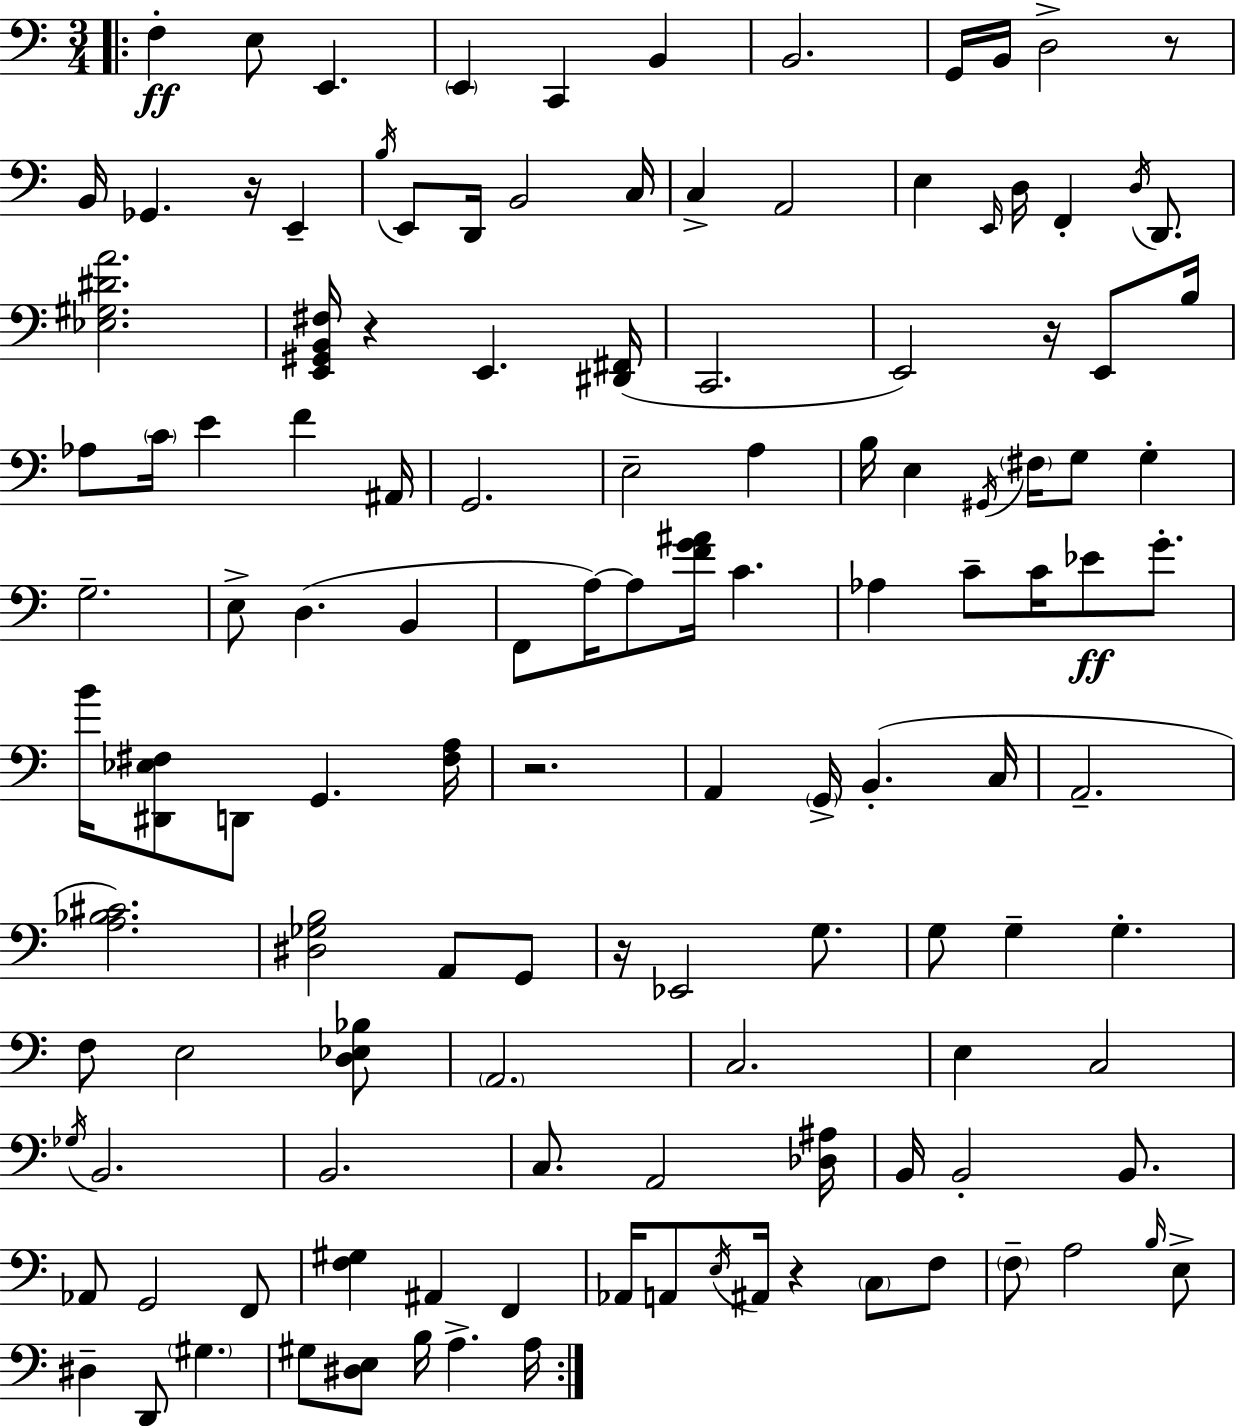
{
  \clef bass
  \numericTimeSignature
  \time 3/4
  \key c \major
  \repeat volta 2 { \bar ".|:" f4-.\ff e8 e,4. | \parenthesize e,4 c,4 b,4 | b,2. | g,16 b,16 d2-> r8 | \break b,16 ges,4. r16 e,4-- | \acciaccatura { b16 } e,8 d,16 b,2 c16 | c4-> a,2 | e4 \grace { e,16 } d16 f,4-. \acciaccatura { d16 } d,8. | \break <ees gis dis' a'>2. | <e, gis, b, fis>16 r4 e,4. <dis, fis,>16( | c,2. | e,2) r16 e,8 b16 | \break aes8 \parenthesize c'16 e'4 f'4 ais,16 | g,2. | e2-- a4 | b16 e4 \acciaccatura { gis,16 } \parenthesize fis16 g8 g4-. | \break g2.-- | e8-> d4.( b,4 | f,8 a16~) a8 <f' g' ais'>16 c'4. | aes4 c'8-- c'16 ees'8\ff g'8.-. | \break b'16 <dis, ees fis>8 d,8 g,4. <fis a>16 | r2. | a,4 \parenthesize g,16-> b,4.-.( c16 | a,2.-- | \break <a bes cis'>2.) | <dis ges b>2 a,8 g,8 | r16 ees,2 g8. | g8 g4-- g4.-. | \break f8 e2 <d ees bes>8 | \parenthesize a,2. | c2. | e4 c2 | \break \acciaccatura { ges16 } b,2. | b,2. | c8. a,2 <des ais>16 | b,16 b,2-. b,8. | \break aes,8 g,2 f,8 | <f gis>4 ais,4 f,4 | aes,16 a,8 \acciaccatura { e16 } ais,16 r4 \parenthesize c8 f8 | \parenthesize f8-- a2 \grace { b16 } e8-> | \break dis4-- d,8 \parenthesize gis4. | gis8 <dis e>8 b16 a4.-> a16 | }
}